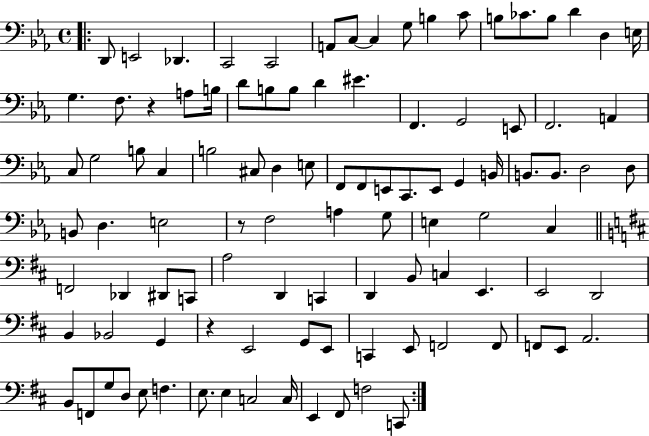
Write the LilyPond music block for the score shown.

{
  \clef bass
  \time 4/4
  \defaultTimeSignature
  \key ees \major
  \repeat volta 2 { \bar ".|:" d,8 e,2 des,4. | c,2 c,2 | a,8 c8~ c4 g8 b4 c'8 | b8 ces'8. b8 d'4 d4 e16 | \break g4. f8. r4 a8 b16 | d'8 b8 b8 d'4 eis'4. | f,4. g,2 e,8 | f,2. a,4 | \break c8 g2 b8 c4 | b2 cis8 d4 e8 | f,8 f,8 e,8 c,8. e,8 g,4 b,16 | b,8. b,8. d2 d8 | \break b,8 d4. e2 | r8 f2 a4 g8 | e4 g2 c4 | \bar "||" \break \key d \major f,2 des,4 dis,8 c,8 | a2 d,4 c,4 | d,4 b,8 c4 e,4. | e,2 d,2 | \break b,4 bes,2 g,4 | r4 e,2 g,8 e,8 | c,4 e,8 f,2 f,8 | f,8 e,8 a,2. | \break b,8 f,8 g8 d8 e8 f4. | e8. e4 c2 c16 | e,4 fis,8 f2 c,8 | }
}